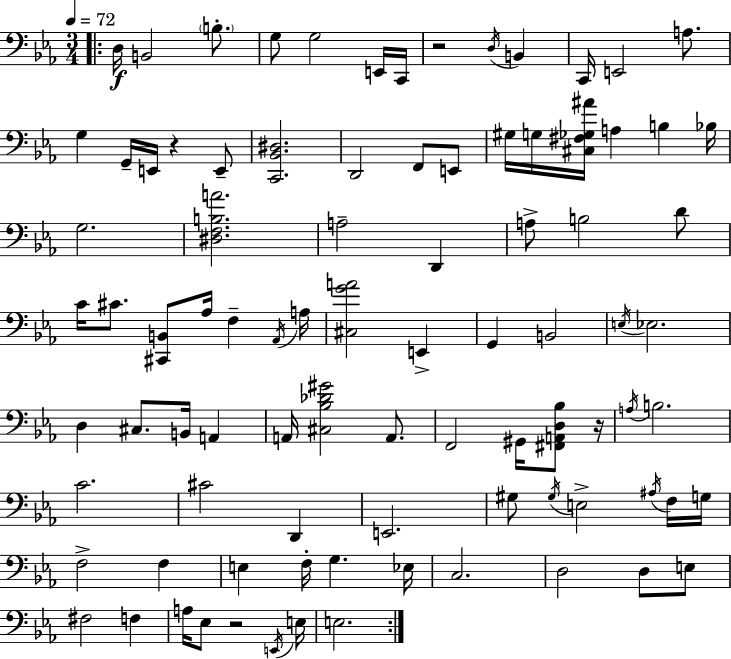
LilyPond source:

{
  \clef bass
  \numericTimeSignature
  \time 3/4
  \key ees \major
  \tempo 4 = 72
  \repeat volta 2 { \bar ".|:" d16\f b,2 \parenthesize b8.-. | g8 g2 e,16 c,16 | r2 \acciaccatura { d16 } b,4 | c,16 e,2 a8. | \break g4 g,16-- e,16 r4 e,8-- | <c, bes, dis>2. | d,2 f,8 e,8 | gis16 g16 <cis fis ges ais'>16 a4 b4 bes16 | \break g2. | <dis f b a'>2. | a2-- d,4 | a8-> b2 d'8 | \break c'16 cis'8. <cis, b,>8 aes16 f4-- \acciaccatura { aes,16 } a16 | <cis g' a'>2 e,4-> | g,4 b,2 | \acciaccatura { e16 } ees2. | \break d4 cis8. b,16 a,4 | a,16 <cis bes des' gis'>2 a,8. | f,2 gis,16 <fis, a, d bes>8 r16 | \acciaccatura { a16 } b2. | \break c'2. | cis'2 d,4 | e,2. | gis8 \acciaccatura { gis16 } e2-> \acciaccatura { ais16 } f16 g16 | \break f2-> f4 | e4 f16-. g4. ees16 | c2. | d2 d8 e8 | \break fis2 f4 | a16 ees8 r2 \acciaccatura { e,16 } e16 | e2. | }
}